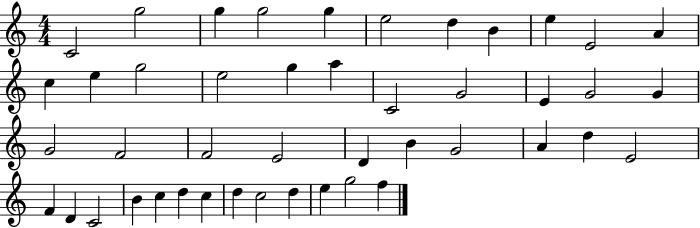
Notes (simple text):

C4/h G5/h G5/q G5/h G5/q E5/h D5/q B4/q E5/q E4/h A4/q C5/q E5/q G5/h E5/h G5/q A5/q C4/h G4/h E4/q G4/h G4/q G4/h F4/h F4/h E4/h D4/q B4/q G4/h A4/q D5/q E4/h F4/q D4/q C4/h B4/q C5/q D5/q C5/q D5/q C5/h D5/q E5/q G5/h F5/q